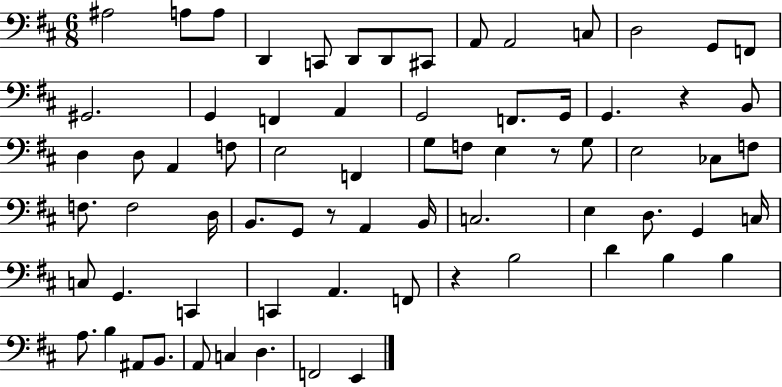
X:1
T:
M:6/8
L:1/8
K:D clef=bass
^A,4 =A, =A, | D,,2 =C,, D,, D,, ^C,, | A,, A,,4 =C, | D,4 G,, =F,, |
^G,,6 | G,,2 =F,,2 A,,2 | G,,4 =F,,3/2 G,,/2 | G,,3 z2 B,, |
D,2 D, A,,2 =F, | E,4 =F,,2 | G, =F, E,2 z G, | E,4 _C, =F, |
=F,3/2 =F,4 D,/2 | B,,3/2 G,, z A,,2 B,,/2 | =C,6 | E,2 D,3/2 G,,2 =C,/2 |
=C, G,,3 =C,,2 | =C,,2 A,,3 =F,, | z2 B,4 | D2 B,2 B,2 |
A,3/2 B,2 ^A,, B,,3/2 | A,, =C,2 D,3 | =F,,4 E,,2 |]